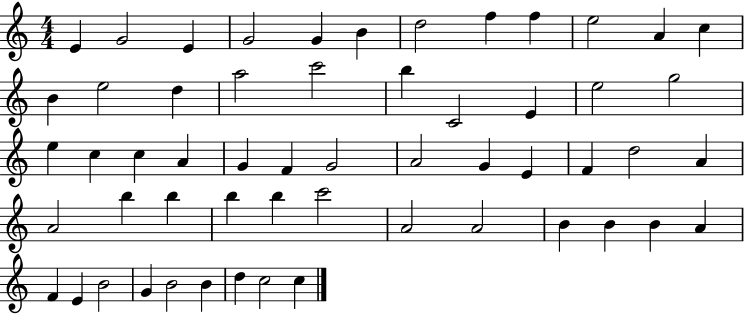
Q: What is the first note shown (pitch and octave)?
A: E4